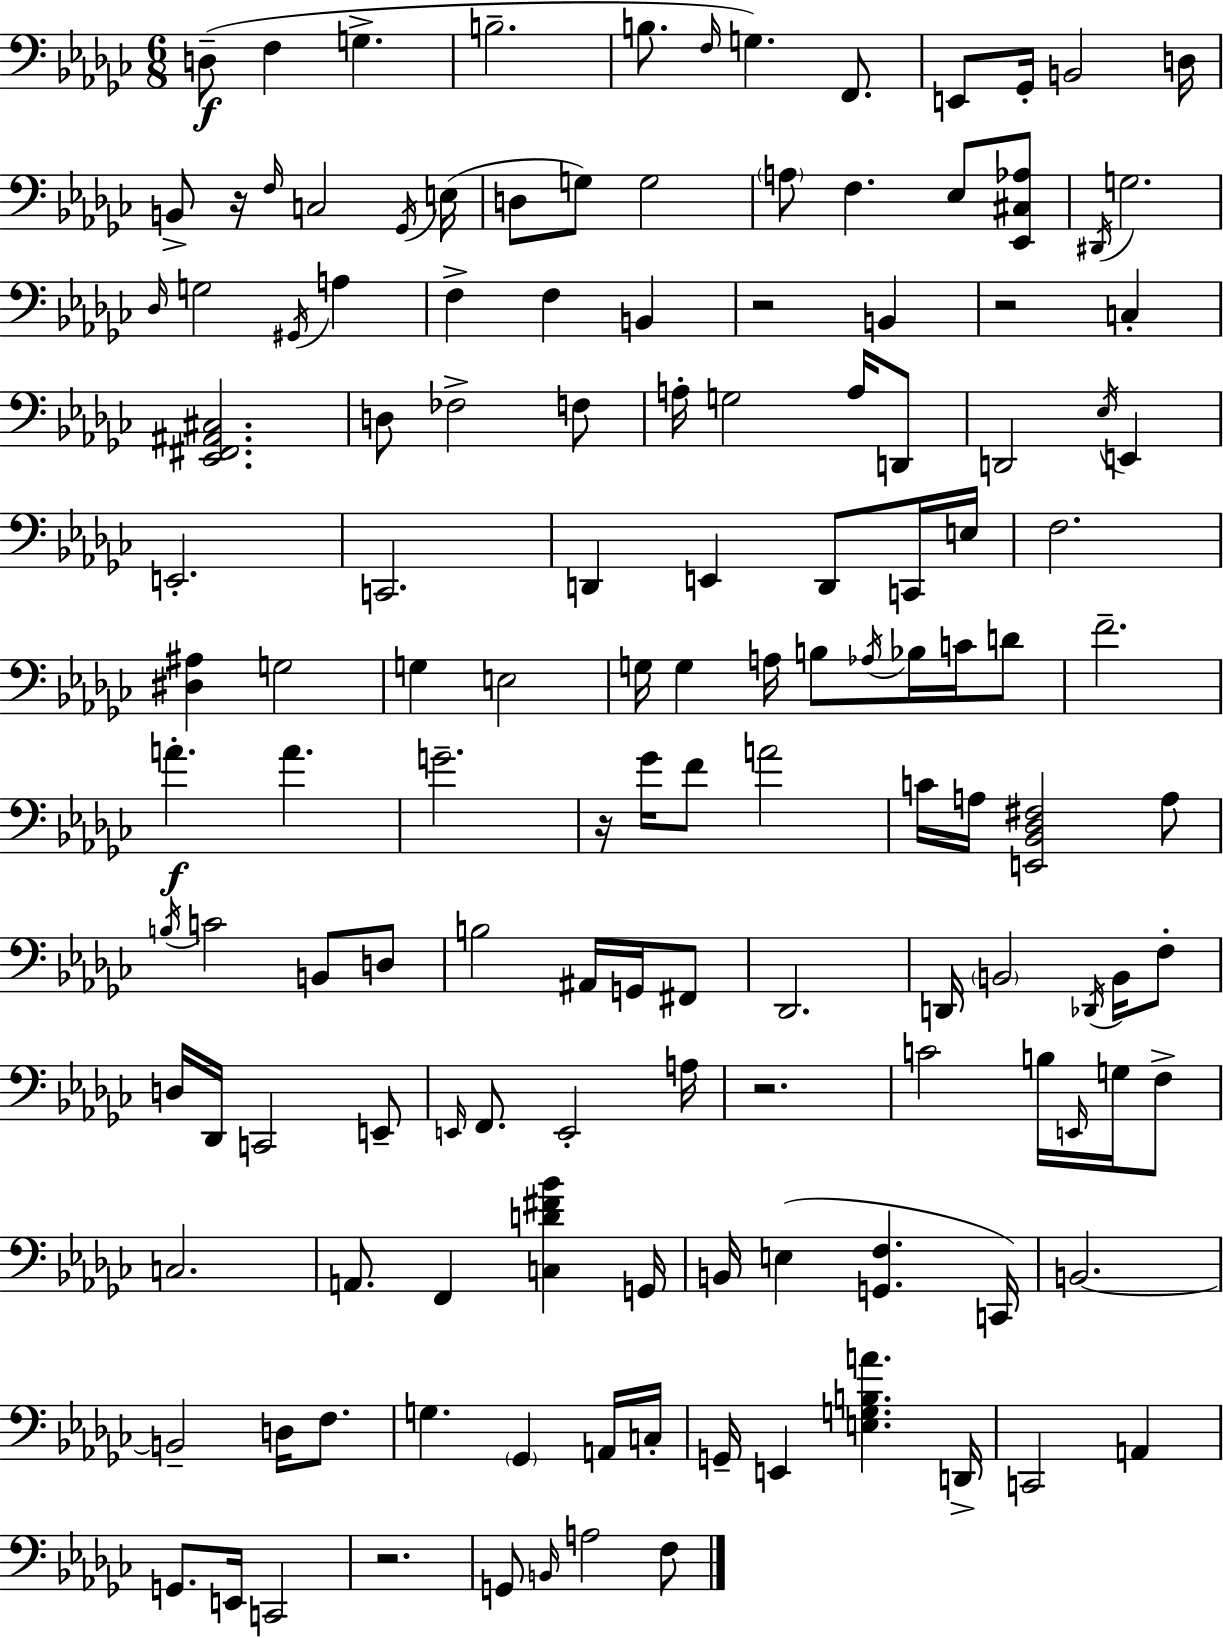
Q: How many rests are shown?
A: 6